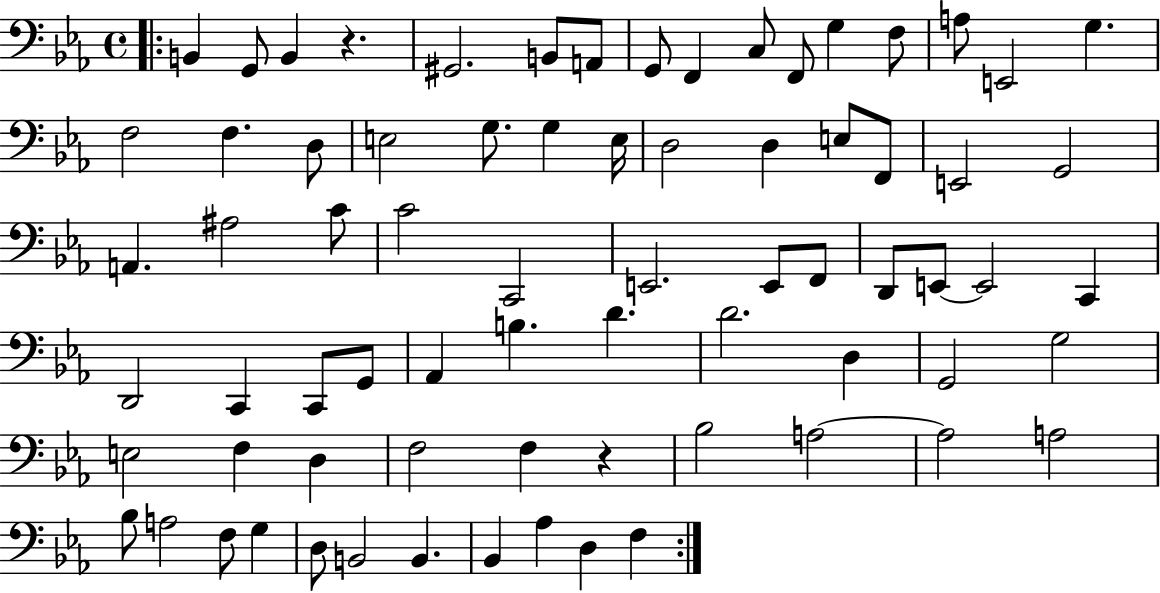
X:1
T:
M:C
L:1/8
K:Eb clef=bass
|: =B,,2 G,, =B,,2 z3 | ^G,,6 =B,, =A,, | G,, F,,2 C, F,, G,2 F, | =A, =E,,4 G,3 |
F,4 F,3 D, | =E,4 G,3/2 G,2 =E,/2 | D,4 D,2 =E, F,, | =E,,4 G,,4 |
=A,,3 ^A,4 C | C4 C,,4 | =E,,6 =E,, F,, | D,, =E,,- =E,,4 C,,2 |
D,,4 C,,2 C,, G,, | A,,2 =B,3 D3 | D6 D,2 | G,,4 G,4 |
=E,4 F,2 D,2 | F,4 F,2 z2 | B,4 =A,4- | =A,4 =A,4 |
B, =A,4 F, G,2 | D, =B,,4 =B,,3 | B,,2 A,2 D,2 F,2 :|